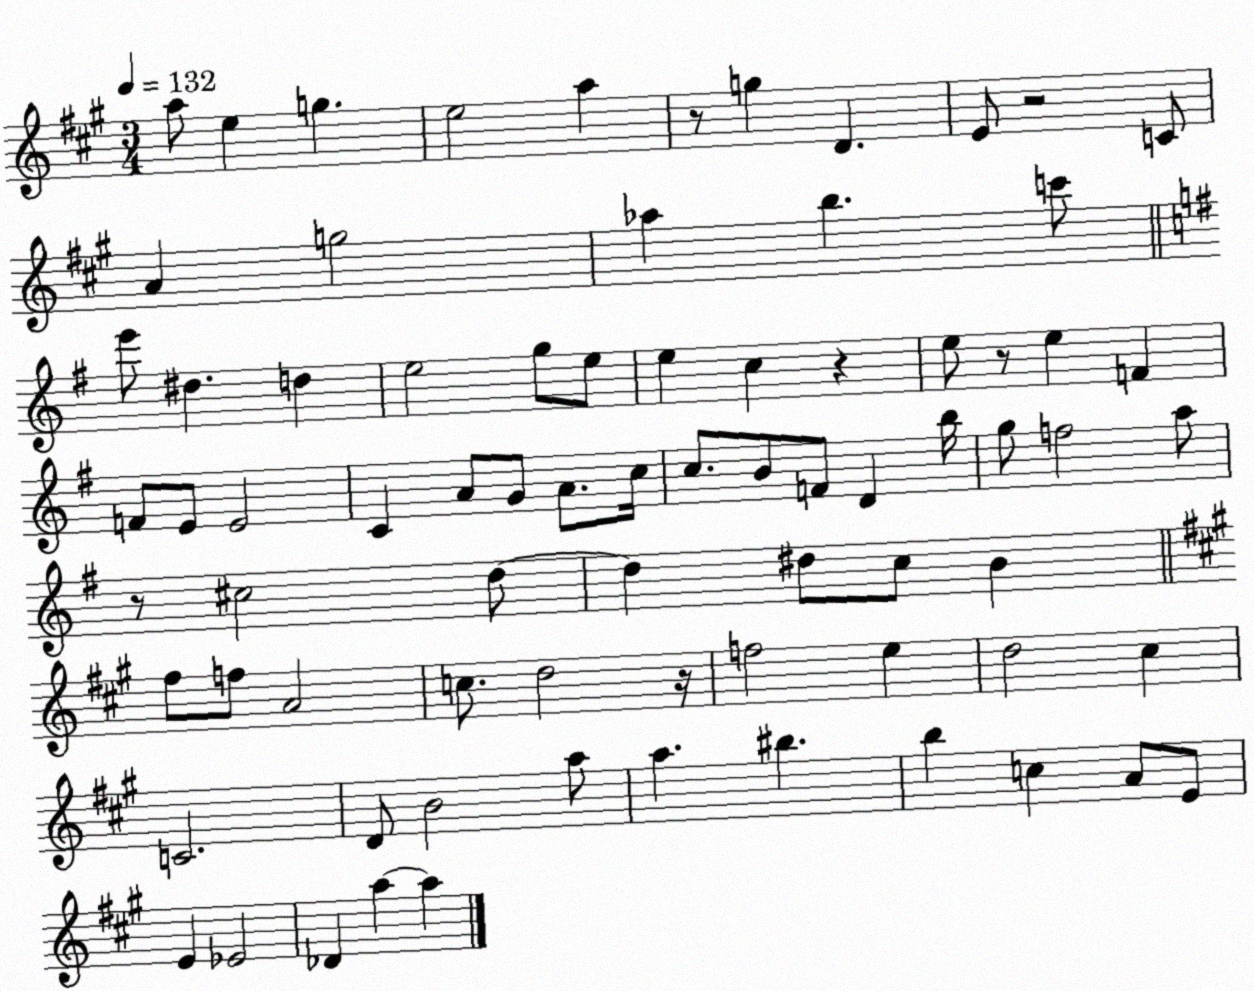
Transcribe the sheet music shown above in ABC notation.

X:1
T:
M:3/4
L:1/8
Q:1/4=132
K:A
a e2 =g3 | e4 a2 | z =g2 D3 | E z4 =C |
A2 =g4 | _a2 b3 =c' ||
K:G
e' ^d3 =d2 | e4 g e | e2 c2 z2 | e z e2 =F2 |
=F E E4 | C2 A G A3/2 c/2 | c3/2 B =F D2 b/2 | g =f4 a |
z ^c4 d- | d2 ^d c B2 ||
K:A
f =f A4 | =c3/2 d4 z/2 | =f4 e2 | d4 c2 |
=C6 | D B4 a | a3 ^b3 | b2 =c2 A E |
E2 _E4 | _D2 a2- a2 |]